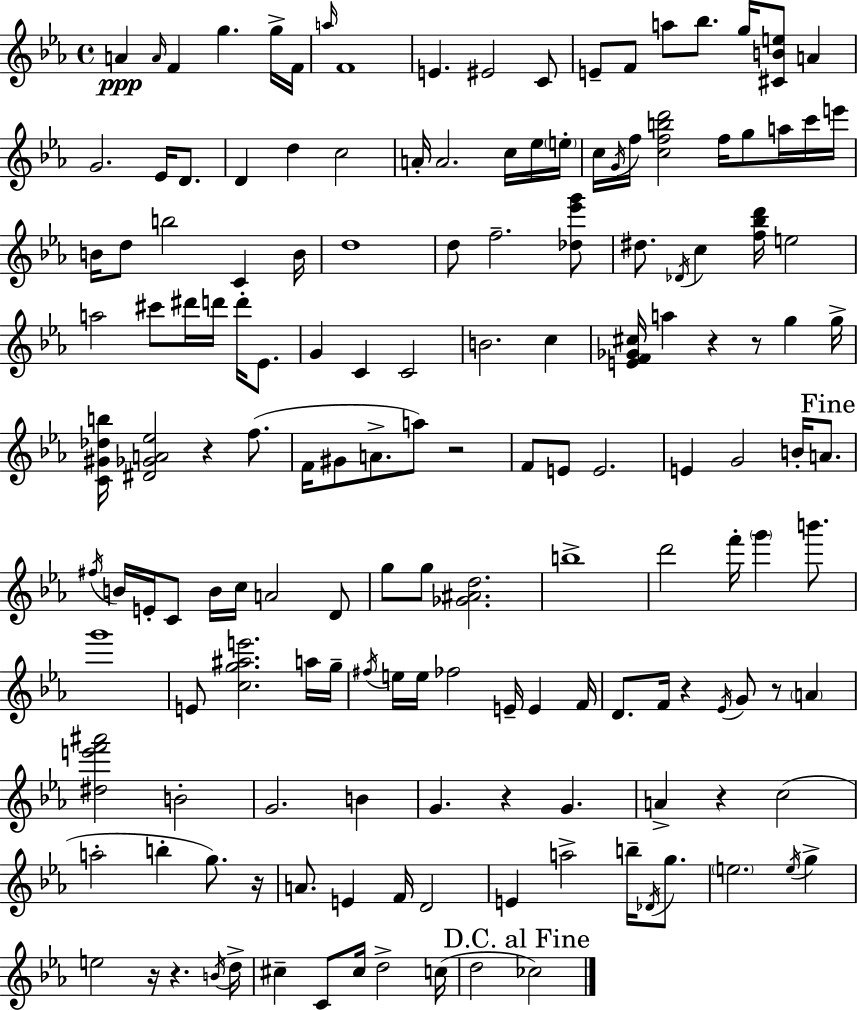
{
  \clef treble
  \time 4/4
  \defaultTimeSignature
  \key c \minor
  a'4\ppp \grace { a'16 } f'4 g''4. g''16-> f'16 | \grace { a''16 } f'1 | e'4. eis'2 c'8 | e'8-- f'8 a''8 bes''8. g''16 <cis' b' e''>8 a'4 | \break g'2. ees'16 d'8. | d'4 d''4 c''2 | a'16-. a'2. c''16 ees''16 \parenthesize e''16-. | c''16 \acciaccatura { g'16 } f''16 <c'' f'' b'' d'''>2 f''16 g''8 a''16 c'''16 e'''16 | \break b'16 d''8 b''2 c'4 b'16 | d''1 | d''8 f''2.-- <des'' ees''' g'''>8 | dis''8. \acciaccatura { des'16 } c''4 <f'' bes'' d'''>16 e''2 | \break a''2 cis'''8 dis'''16 d'''16 d'''16-. ees'8. | g'4 c'4 c'2 | b'2. c''4 | <e' f' ges' cis''>16 a''4 r4 r8 g''4 g''16-> | \break <c' gis' des'' b''>16 <dis' ges' a' ees''>2 r4 f''8.( | f'16 gis'8 a'8.-> a''8) r2 | f'8 e'8 e'2. | e'4 g'2 b'16-. a'8. | \break \once \override Score.RehearsalMark.break-visibility = #begin-of-line-invisible \once \override Score.RehearsalMark.self-alignment-X = #RIGHT \mark "Fine" \acciaccatura { fis''16 } b'16 e'16-. c'8 b'16 c''16 a'2 d'8 | g''8 g''8 <ges' ais' d''>2. | b''1-> | d'''2 f'''16-. \parenthesize g'''4 b'''8. | \break g'''1 | e'8 <c'' g'' ais'' e'''>2. a''16 g''16-- | \acciaccatura { fis''16 } e''16 e''16 fes''2 e'16-- e'4 f'16 | d'8. f'16 r4 \acciaccatura { ees'16 } g'8 r8 \parenthesize a'4 | \break <dis'' e''' f''' ais'''>2 b'2-. | g'2. b'4 | g'4. r4 g'4. | a'4-> r4 c''2( | \break a''2-. b''4-. g''8.) r16 | a'8. e'4 f'16 d'2 | e'4 a''2-> b''16-- \acciaccatura { des'16 } g''8. | \parenthesize e''2. \acciaccatura { e''16 } g''4-> | \break e''2 r16 r4. \acciaccatura { b'16 } d''16-> | cis''4-- c'8 cis''16 d''2-> c''16( | d''2 ces''2) | \once \override Score.RehearsalMark.break-visibility = #begin-of-line-invisible \once \override Score.RehearsalMark.self-alignment-X = #RIGHT \mark "D.C. al Fine" \bar "|."
}